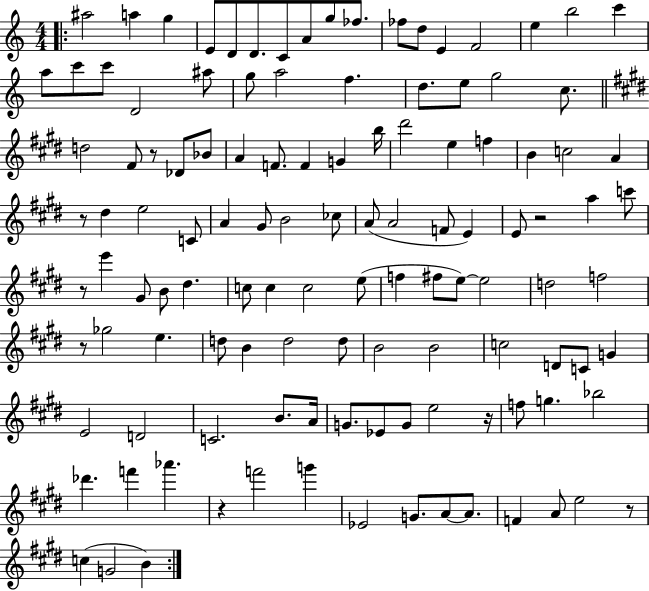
{
  \clef treble
  \numericTimeSignature
  \time 4/4
  \key c \major
  \repeat volta 2 { \bar ".|:" ais''2 a''4 g''4 | e'8 d'8 d'8. c'8 a'8 g''8 fes''8. | fes''8 d''8 e'4 f'2 | e''4 b''2 c'''4 | \break a''8 c'''8 c'''8 d'2 ais''8 | g''8 a''2 f''4. | d''8. e''8 g''2 c''8. | \bar "||" \break \key e \major d''2 fis'8 r8 des'8 bes'8 | a'4 f'8. f'4 g'4 b''16 | dis'''2 e''4 f''4 | b'4 c''2 a'4 | \break r8 dis''4 e''2 c'8 | a'4 gis'8 b'2 ces''8 | a'8( a'2 f'8 e'4) | e'8 r2 a''4 c'''8 | \break r8 e'''4 gis'8 b'8 dis''4. | c''8 c''4 c''2 e''8( | f''4 fis''8 e''8~) e''2 | d''2 f''2 | \break r8 ges''2 e''4. | d''8 b'4 d''2 d''8 | b'2 b'2 | c''2 d'8 c'8 g'4 | \break e'2 d'2 | c'2. b'8. a'16 | g'8. ees'8 g'8 e''2 r16 | f''8 g''4. bes''2 | \break des'''4. f'''4 aes'''4. | r4 f'''2 g'''4 | ees'2 g'8. a'8~ a'8. | f'4 a'8 e''2 r8 | \break c''4( g'2 b'4) | }
}